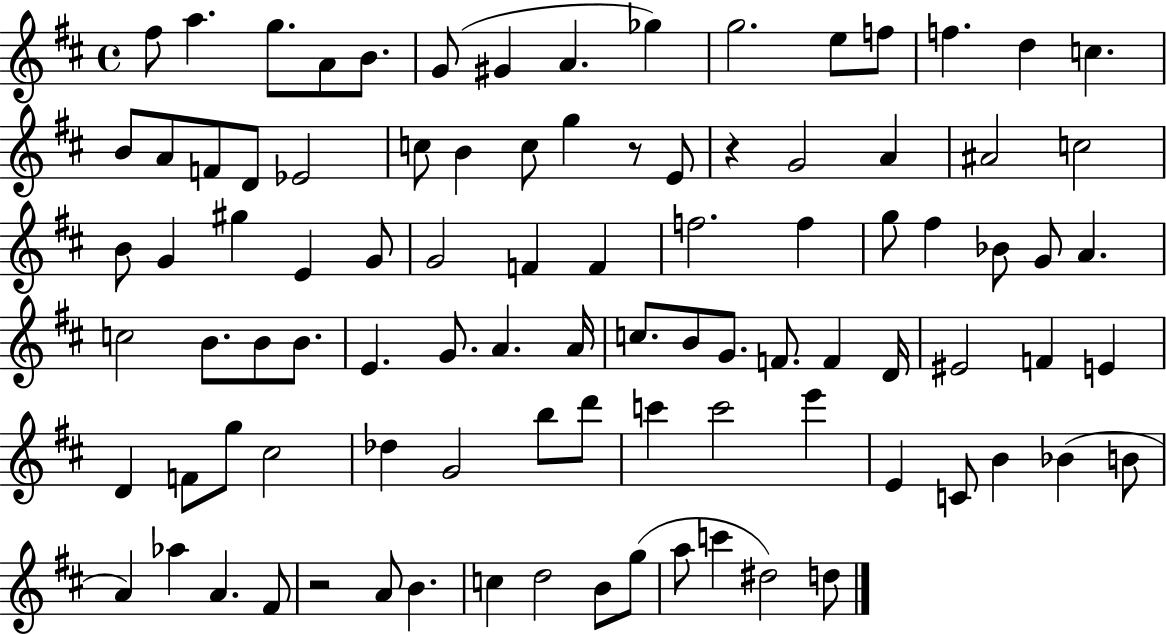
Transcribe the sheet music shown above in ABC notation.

X:1
T:
M:C
L:1/8
K:D
f a3 g3/2 A B3/2 | (G ^G2 A3 _g2) | g6 e =f | =f3 d2 =c3 |
B A =F D _E4 | =c B2 =c g2 z E | z2 G4 A2 | ^A4 =c4 |
B G2 ^g2 E2 =G | G4 =F2 =F2 | =f6 =f2 | g f2 _B G A3 |
=c4 B3/2 B B3/2 | E3 G3/2 A3 A/2 | =c3/2 B G3/2 =F3/2 =F2 D/2 | ^E4 =F2 =E2 |
D2 =F g c4 | _d2 G4 b =d' | =c'2 =c'4 e'2 | E2 =C B2 (_B2 =B |
A2) _a2 =A3 F | z4 A B3 | =c2 d4 B (g | a =c'2 ^d4) =d |]